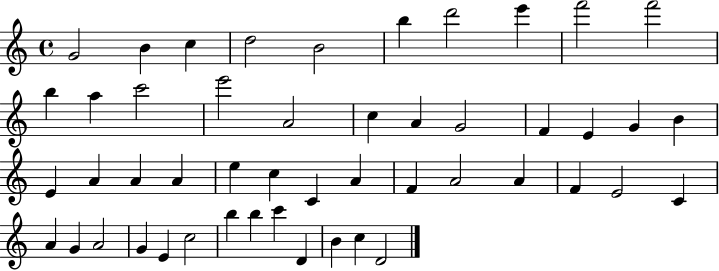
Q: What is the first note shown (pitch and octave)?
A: G4